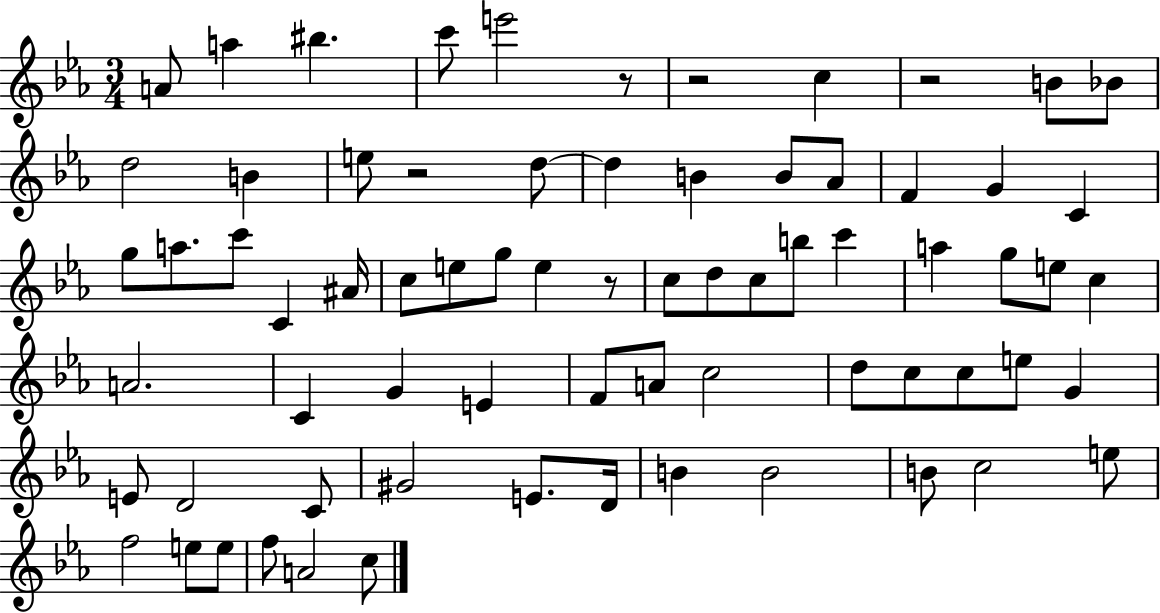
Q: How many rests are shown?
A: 5